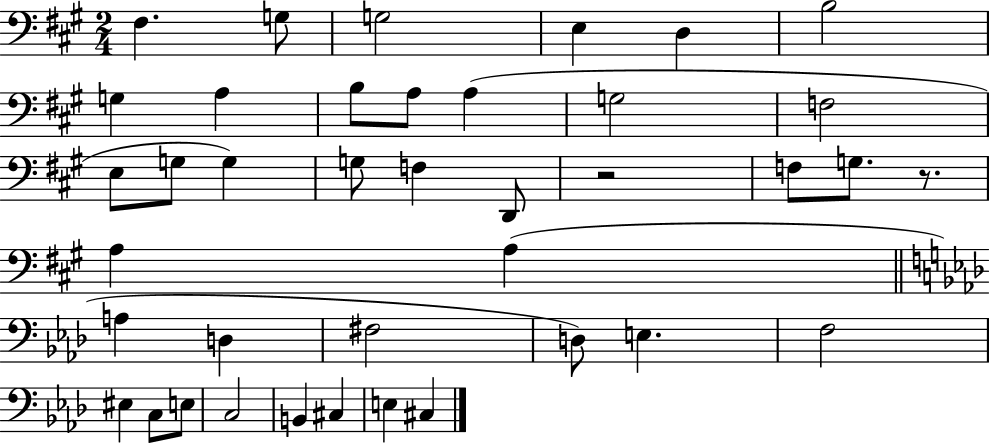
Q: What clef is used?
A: bass